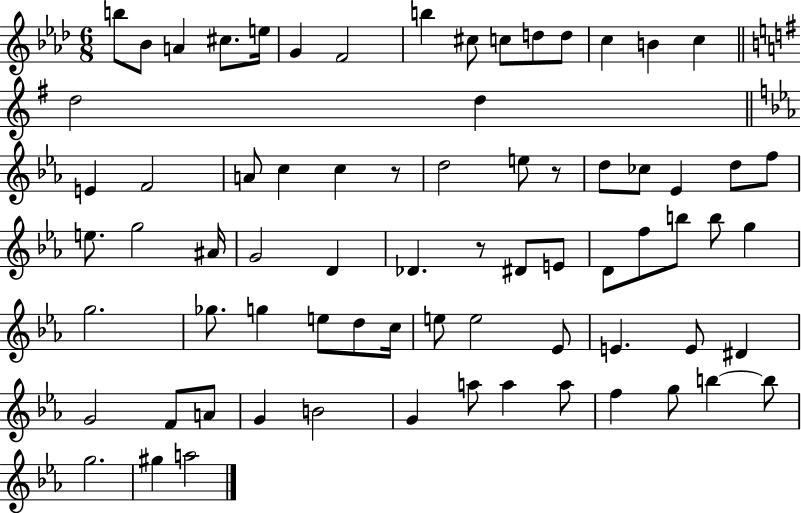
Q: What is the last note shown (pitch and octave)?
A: A5